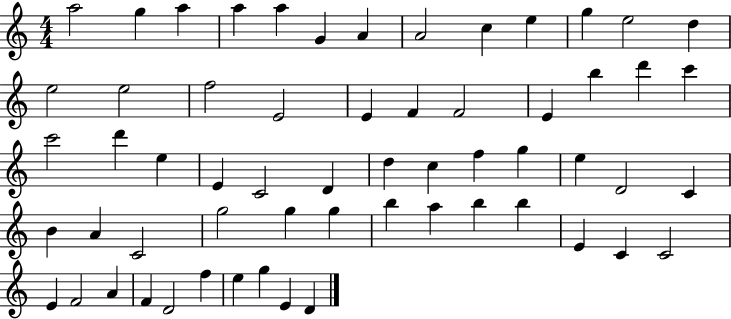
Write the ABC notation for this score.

X:1
T:
M:4/4
L:1/8
K:C
a4 g2 a2 | a2 a2 G2 A2 | A4 c2 e2 | g2 e4 d2 |
e4 e4 | f4 E4 | E2 F2 F4 | E2 b2 d'2 c'2 |
c'4 d'2 e2 | E2 C4 D2 | d2 c2 f2 g2 | e2 D4 C2 |
B2 A2 C4 | g4 g2 g2 | b2 a2 b2 b2 | E2 C2 C4 |
E2 F4 A2 | F2 D4 f2 | e2 g2 E2 D2 |]